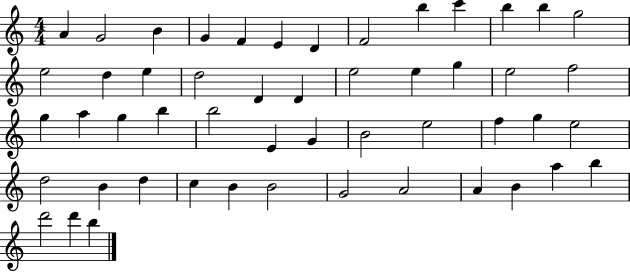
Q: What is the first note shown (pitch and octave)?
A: A4